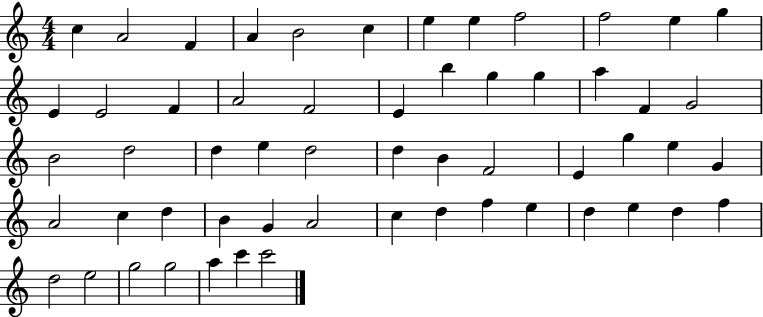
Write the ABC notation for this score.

X:1
T:
M:4/4
L:1/8
K:C
c2 A4 F2 | A2 B4 c2 | e2 e2 f4 | f4 e2 g2 |
E2 E4 F2 | A4 F4 | E2 b2 g2 g2 | a2 F2 G4 |
B4 d4 | d2 e2 d4 | d2 B2 F4 | E2 g2 e2 G2 |
A4 c2 d2 | B2 G2 A4 | c2 d2 f2 e2 | d2 e2 d2 f2 |
d4 e4 | g4 g4 | a2 c'2 c'4 |]